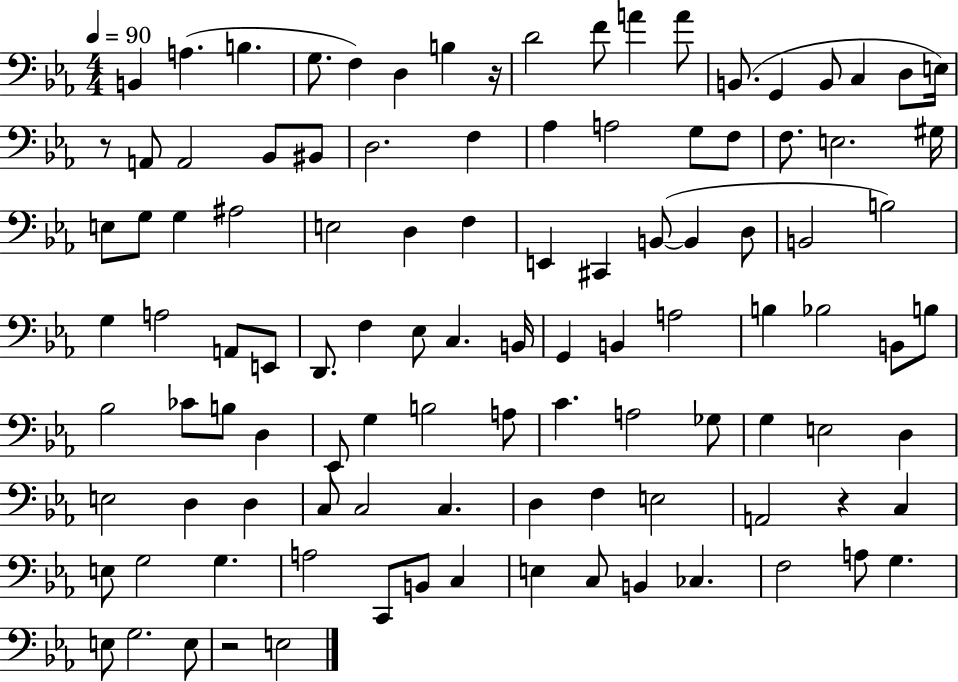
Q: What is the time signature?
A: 4/4